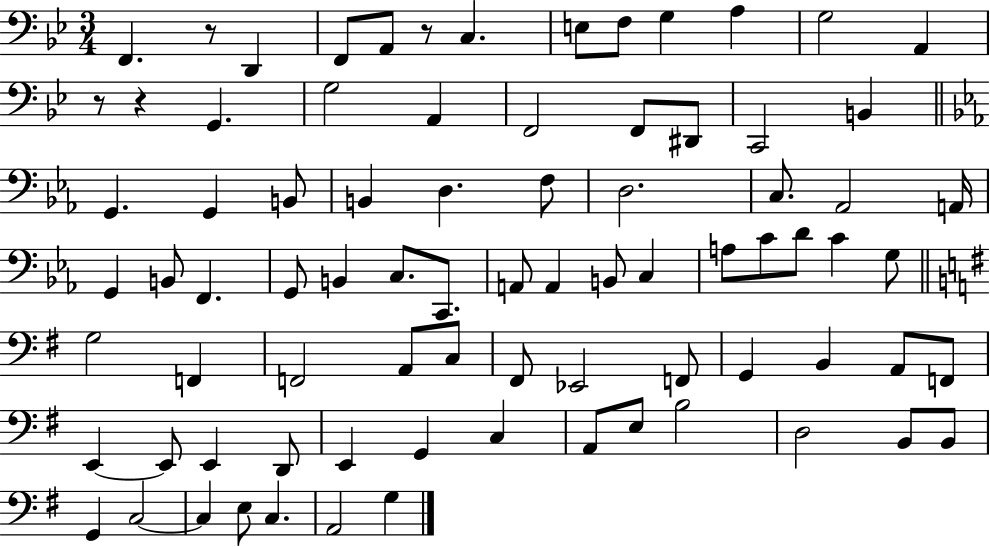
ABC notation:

X:1
T:
M:3/4
L:1/8
K:Bb clef=bass
F,,3 z D,,2 | F,, A,, z C,3 | =E, F, G,2 A,2 | G,4 A,,2 |
z z2 G,,3 | G,4 A,,2 | F,,4 F,, ^D,, | C,,4 =B,,2 ||
K:Eb clef=bass
G,,3 G,,2 =B,, | =B,,2 D,3 F, | D,6 | C,3/2 A,,4 =A,,/2 |
G,,2 =B,, F,,3 | G,, =B,,2 C,3/2 C,,3/2 | =A,, =A,,2 =B,, C,2 | =A, C D C2 G, ||
K:G clef=bass
G,4 =F,,2 | =F,,4 A,, C, | F,, _E,,4 =F,, | G,,2 B,,2 A,, =F,, |
E,,2- E,, E,,2 D,, | E,,2 G,,2 C,2 | A,, E, B,4 | D,4 B,, B,, |
G,,2 C,4- | C,2 E, C,3 | A,,4 G,2 |]